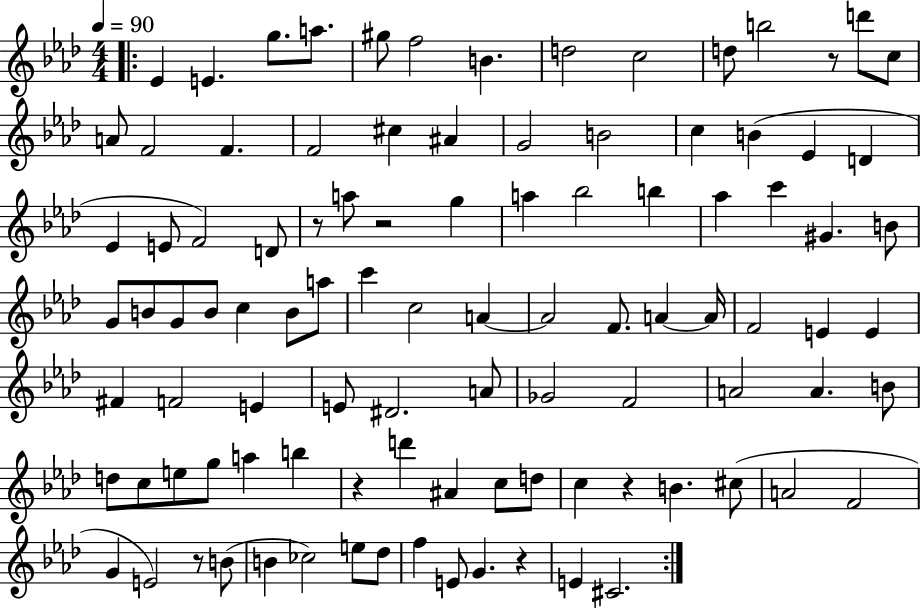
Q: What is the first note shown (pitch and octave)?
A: Eb4